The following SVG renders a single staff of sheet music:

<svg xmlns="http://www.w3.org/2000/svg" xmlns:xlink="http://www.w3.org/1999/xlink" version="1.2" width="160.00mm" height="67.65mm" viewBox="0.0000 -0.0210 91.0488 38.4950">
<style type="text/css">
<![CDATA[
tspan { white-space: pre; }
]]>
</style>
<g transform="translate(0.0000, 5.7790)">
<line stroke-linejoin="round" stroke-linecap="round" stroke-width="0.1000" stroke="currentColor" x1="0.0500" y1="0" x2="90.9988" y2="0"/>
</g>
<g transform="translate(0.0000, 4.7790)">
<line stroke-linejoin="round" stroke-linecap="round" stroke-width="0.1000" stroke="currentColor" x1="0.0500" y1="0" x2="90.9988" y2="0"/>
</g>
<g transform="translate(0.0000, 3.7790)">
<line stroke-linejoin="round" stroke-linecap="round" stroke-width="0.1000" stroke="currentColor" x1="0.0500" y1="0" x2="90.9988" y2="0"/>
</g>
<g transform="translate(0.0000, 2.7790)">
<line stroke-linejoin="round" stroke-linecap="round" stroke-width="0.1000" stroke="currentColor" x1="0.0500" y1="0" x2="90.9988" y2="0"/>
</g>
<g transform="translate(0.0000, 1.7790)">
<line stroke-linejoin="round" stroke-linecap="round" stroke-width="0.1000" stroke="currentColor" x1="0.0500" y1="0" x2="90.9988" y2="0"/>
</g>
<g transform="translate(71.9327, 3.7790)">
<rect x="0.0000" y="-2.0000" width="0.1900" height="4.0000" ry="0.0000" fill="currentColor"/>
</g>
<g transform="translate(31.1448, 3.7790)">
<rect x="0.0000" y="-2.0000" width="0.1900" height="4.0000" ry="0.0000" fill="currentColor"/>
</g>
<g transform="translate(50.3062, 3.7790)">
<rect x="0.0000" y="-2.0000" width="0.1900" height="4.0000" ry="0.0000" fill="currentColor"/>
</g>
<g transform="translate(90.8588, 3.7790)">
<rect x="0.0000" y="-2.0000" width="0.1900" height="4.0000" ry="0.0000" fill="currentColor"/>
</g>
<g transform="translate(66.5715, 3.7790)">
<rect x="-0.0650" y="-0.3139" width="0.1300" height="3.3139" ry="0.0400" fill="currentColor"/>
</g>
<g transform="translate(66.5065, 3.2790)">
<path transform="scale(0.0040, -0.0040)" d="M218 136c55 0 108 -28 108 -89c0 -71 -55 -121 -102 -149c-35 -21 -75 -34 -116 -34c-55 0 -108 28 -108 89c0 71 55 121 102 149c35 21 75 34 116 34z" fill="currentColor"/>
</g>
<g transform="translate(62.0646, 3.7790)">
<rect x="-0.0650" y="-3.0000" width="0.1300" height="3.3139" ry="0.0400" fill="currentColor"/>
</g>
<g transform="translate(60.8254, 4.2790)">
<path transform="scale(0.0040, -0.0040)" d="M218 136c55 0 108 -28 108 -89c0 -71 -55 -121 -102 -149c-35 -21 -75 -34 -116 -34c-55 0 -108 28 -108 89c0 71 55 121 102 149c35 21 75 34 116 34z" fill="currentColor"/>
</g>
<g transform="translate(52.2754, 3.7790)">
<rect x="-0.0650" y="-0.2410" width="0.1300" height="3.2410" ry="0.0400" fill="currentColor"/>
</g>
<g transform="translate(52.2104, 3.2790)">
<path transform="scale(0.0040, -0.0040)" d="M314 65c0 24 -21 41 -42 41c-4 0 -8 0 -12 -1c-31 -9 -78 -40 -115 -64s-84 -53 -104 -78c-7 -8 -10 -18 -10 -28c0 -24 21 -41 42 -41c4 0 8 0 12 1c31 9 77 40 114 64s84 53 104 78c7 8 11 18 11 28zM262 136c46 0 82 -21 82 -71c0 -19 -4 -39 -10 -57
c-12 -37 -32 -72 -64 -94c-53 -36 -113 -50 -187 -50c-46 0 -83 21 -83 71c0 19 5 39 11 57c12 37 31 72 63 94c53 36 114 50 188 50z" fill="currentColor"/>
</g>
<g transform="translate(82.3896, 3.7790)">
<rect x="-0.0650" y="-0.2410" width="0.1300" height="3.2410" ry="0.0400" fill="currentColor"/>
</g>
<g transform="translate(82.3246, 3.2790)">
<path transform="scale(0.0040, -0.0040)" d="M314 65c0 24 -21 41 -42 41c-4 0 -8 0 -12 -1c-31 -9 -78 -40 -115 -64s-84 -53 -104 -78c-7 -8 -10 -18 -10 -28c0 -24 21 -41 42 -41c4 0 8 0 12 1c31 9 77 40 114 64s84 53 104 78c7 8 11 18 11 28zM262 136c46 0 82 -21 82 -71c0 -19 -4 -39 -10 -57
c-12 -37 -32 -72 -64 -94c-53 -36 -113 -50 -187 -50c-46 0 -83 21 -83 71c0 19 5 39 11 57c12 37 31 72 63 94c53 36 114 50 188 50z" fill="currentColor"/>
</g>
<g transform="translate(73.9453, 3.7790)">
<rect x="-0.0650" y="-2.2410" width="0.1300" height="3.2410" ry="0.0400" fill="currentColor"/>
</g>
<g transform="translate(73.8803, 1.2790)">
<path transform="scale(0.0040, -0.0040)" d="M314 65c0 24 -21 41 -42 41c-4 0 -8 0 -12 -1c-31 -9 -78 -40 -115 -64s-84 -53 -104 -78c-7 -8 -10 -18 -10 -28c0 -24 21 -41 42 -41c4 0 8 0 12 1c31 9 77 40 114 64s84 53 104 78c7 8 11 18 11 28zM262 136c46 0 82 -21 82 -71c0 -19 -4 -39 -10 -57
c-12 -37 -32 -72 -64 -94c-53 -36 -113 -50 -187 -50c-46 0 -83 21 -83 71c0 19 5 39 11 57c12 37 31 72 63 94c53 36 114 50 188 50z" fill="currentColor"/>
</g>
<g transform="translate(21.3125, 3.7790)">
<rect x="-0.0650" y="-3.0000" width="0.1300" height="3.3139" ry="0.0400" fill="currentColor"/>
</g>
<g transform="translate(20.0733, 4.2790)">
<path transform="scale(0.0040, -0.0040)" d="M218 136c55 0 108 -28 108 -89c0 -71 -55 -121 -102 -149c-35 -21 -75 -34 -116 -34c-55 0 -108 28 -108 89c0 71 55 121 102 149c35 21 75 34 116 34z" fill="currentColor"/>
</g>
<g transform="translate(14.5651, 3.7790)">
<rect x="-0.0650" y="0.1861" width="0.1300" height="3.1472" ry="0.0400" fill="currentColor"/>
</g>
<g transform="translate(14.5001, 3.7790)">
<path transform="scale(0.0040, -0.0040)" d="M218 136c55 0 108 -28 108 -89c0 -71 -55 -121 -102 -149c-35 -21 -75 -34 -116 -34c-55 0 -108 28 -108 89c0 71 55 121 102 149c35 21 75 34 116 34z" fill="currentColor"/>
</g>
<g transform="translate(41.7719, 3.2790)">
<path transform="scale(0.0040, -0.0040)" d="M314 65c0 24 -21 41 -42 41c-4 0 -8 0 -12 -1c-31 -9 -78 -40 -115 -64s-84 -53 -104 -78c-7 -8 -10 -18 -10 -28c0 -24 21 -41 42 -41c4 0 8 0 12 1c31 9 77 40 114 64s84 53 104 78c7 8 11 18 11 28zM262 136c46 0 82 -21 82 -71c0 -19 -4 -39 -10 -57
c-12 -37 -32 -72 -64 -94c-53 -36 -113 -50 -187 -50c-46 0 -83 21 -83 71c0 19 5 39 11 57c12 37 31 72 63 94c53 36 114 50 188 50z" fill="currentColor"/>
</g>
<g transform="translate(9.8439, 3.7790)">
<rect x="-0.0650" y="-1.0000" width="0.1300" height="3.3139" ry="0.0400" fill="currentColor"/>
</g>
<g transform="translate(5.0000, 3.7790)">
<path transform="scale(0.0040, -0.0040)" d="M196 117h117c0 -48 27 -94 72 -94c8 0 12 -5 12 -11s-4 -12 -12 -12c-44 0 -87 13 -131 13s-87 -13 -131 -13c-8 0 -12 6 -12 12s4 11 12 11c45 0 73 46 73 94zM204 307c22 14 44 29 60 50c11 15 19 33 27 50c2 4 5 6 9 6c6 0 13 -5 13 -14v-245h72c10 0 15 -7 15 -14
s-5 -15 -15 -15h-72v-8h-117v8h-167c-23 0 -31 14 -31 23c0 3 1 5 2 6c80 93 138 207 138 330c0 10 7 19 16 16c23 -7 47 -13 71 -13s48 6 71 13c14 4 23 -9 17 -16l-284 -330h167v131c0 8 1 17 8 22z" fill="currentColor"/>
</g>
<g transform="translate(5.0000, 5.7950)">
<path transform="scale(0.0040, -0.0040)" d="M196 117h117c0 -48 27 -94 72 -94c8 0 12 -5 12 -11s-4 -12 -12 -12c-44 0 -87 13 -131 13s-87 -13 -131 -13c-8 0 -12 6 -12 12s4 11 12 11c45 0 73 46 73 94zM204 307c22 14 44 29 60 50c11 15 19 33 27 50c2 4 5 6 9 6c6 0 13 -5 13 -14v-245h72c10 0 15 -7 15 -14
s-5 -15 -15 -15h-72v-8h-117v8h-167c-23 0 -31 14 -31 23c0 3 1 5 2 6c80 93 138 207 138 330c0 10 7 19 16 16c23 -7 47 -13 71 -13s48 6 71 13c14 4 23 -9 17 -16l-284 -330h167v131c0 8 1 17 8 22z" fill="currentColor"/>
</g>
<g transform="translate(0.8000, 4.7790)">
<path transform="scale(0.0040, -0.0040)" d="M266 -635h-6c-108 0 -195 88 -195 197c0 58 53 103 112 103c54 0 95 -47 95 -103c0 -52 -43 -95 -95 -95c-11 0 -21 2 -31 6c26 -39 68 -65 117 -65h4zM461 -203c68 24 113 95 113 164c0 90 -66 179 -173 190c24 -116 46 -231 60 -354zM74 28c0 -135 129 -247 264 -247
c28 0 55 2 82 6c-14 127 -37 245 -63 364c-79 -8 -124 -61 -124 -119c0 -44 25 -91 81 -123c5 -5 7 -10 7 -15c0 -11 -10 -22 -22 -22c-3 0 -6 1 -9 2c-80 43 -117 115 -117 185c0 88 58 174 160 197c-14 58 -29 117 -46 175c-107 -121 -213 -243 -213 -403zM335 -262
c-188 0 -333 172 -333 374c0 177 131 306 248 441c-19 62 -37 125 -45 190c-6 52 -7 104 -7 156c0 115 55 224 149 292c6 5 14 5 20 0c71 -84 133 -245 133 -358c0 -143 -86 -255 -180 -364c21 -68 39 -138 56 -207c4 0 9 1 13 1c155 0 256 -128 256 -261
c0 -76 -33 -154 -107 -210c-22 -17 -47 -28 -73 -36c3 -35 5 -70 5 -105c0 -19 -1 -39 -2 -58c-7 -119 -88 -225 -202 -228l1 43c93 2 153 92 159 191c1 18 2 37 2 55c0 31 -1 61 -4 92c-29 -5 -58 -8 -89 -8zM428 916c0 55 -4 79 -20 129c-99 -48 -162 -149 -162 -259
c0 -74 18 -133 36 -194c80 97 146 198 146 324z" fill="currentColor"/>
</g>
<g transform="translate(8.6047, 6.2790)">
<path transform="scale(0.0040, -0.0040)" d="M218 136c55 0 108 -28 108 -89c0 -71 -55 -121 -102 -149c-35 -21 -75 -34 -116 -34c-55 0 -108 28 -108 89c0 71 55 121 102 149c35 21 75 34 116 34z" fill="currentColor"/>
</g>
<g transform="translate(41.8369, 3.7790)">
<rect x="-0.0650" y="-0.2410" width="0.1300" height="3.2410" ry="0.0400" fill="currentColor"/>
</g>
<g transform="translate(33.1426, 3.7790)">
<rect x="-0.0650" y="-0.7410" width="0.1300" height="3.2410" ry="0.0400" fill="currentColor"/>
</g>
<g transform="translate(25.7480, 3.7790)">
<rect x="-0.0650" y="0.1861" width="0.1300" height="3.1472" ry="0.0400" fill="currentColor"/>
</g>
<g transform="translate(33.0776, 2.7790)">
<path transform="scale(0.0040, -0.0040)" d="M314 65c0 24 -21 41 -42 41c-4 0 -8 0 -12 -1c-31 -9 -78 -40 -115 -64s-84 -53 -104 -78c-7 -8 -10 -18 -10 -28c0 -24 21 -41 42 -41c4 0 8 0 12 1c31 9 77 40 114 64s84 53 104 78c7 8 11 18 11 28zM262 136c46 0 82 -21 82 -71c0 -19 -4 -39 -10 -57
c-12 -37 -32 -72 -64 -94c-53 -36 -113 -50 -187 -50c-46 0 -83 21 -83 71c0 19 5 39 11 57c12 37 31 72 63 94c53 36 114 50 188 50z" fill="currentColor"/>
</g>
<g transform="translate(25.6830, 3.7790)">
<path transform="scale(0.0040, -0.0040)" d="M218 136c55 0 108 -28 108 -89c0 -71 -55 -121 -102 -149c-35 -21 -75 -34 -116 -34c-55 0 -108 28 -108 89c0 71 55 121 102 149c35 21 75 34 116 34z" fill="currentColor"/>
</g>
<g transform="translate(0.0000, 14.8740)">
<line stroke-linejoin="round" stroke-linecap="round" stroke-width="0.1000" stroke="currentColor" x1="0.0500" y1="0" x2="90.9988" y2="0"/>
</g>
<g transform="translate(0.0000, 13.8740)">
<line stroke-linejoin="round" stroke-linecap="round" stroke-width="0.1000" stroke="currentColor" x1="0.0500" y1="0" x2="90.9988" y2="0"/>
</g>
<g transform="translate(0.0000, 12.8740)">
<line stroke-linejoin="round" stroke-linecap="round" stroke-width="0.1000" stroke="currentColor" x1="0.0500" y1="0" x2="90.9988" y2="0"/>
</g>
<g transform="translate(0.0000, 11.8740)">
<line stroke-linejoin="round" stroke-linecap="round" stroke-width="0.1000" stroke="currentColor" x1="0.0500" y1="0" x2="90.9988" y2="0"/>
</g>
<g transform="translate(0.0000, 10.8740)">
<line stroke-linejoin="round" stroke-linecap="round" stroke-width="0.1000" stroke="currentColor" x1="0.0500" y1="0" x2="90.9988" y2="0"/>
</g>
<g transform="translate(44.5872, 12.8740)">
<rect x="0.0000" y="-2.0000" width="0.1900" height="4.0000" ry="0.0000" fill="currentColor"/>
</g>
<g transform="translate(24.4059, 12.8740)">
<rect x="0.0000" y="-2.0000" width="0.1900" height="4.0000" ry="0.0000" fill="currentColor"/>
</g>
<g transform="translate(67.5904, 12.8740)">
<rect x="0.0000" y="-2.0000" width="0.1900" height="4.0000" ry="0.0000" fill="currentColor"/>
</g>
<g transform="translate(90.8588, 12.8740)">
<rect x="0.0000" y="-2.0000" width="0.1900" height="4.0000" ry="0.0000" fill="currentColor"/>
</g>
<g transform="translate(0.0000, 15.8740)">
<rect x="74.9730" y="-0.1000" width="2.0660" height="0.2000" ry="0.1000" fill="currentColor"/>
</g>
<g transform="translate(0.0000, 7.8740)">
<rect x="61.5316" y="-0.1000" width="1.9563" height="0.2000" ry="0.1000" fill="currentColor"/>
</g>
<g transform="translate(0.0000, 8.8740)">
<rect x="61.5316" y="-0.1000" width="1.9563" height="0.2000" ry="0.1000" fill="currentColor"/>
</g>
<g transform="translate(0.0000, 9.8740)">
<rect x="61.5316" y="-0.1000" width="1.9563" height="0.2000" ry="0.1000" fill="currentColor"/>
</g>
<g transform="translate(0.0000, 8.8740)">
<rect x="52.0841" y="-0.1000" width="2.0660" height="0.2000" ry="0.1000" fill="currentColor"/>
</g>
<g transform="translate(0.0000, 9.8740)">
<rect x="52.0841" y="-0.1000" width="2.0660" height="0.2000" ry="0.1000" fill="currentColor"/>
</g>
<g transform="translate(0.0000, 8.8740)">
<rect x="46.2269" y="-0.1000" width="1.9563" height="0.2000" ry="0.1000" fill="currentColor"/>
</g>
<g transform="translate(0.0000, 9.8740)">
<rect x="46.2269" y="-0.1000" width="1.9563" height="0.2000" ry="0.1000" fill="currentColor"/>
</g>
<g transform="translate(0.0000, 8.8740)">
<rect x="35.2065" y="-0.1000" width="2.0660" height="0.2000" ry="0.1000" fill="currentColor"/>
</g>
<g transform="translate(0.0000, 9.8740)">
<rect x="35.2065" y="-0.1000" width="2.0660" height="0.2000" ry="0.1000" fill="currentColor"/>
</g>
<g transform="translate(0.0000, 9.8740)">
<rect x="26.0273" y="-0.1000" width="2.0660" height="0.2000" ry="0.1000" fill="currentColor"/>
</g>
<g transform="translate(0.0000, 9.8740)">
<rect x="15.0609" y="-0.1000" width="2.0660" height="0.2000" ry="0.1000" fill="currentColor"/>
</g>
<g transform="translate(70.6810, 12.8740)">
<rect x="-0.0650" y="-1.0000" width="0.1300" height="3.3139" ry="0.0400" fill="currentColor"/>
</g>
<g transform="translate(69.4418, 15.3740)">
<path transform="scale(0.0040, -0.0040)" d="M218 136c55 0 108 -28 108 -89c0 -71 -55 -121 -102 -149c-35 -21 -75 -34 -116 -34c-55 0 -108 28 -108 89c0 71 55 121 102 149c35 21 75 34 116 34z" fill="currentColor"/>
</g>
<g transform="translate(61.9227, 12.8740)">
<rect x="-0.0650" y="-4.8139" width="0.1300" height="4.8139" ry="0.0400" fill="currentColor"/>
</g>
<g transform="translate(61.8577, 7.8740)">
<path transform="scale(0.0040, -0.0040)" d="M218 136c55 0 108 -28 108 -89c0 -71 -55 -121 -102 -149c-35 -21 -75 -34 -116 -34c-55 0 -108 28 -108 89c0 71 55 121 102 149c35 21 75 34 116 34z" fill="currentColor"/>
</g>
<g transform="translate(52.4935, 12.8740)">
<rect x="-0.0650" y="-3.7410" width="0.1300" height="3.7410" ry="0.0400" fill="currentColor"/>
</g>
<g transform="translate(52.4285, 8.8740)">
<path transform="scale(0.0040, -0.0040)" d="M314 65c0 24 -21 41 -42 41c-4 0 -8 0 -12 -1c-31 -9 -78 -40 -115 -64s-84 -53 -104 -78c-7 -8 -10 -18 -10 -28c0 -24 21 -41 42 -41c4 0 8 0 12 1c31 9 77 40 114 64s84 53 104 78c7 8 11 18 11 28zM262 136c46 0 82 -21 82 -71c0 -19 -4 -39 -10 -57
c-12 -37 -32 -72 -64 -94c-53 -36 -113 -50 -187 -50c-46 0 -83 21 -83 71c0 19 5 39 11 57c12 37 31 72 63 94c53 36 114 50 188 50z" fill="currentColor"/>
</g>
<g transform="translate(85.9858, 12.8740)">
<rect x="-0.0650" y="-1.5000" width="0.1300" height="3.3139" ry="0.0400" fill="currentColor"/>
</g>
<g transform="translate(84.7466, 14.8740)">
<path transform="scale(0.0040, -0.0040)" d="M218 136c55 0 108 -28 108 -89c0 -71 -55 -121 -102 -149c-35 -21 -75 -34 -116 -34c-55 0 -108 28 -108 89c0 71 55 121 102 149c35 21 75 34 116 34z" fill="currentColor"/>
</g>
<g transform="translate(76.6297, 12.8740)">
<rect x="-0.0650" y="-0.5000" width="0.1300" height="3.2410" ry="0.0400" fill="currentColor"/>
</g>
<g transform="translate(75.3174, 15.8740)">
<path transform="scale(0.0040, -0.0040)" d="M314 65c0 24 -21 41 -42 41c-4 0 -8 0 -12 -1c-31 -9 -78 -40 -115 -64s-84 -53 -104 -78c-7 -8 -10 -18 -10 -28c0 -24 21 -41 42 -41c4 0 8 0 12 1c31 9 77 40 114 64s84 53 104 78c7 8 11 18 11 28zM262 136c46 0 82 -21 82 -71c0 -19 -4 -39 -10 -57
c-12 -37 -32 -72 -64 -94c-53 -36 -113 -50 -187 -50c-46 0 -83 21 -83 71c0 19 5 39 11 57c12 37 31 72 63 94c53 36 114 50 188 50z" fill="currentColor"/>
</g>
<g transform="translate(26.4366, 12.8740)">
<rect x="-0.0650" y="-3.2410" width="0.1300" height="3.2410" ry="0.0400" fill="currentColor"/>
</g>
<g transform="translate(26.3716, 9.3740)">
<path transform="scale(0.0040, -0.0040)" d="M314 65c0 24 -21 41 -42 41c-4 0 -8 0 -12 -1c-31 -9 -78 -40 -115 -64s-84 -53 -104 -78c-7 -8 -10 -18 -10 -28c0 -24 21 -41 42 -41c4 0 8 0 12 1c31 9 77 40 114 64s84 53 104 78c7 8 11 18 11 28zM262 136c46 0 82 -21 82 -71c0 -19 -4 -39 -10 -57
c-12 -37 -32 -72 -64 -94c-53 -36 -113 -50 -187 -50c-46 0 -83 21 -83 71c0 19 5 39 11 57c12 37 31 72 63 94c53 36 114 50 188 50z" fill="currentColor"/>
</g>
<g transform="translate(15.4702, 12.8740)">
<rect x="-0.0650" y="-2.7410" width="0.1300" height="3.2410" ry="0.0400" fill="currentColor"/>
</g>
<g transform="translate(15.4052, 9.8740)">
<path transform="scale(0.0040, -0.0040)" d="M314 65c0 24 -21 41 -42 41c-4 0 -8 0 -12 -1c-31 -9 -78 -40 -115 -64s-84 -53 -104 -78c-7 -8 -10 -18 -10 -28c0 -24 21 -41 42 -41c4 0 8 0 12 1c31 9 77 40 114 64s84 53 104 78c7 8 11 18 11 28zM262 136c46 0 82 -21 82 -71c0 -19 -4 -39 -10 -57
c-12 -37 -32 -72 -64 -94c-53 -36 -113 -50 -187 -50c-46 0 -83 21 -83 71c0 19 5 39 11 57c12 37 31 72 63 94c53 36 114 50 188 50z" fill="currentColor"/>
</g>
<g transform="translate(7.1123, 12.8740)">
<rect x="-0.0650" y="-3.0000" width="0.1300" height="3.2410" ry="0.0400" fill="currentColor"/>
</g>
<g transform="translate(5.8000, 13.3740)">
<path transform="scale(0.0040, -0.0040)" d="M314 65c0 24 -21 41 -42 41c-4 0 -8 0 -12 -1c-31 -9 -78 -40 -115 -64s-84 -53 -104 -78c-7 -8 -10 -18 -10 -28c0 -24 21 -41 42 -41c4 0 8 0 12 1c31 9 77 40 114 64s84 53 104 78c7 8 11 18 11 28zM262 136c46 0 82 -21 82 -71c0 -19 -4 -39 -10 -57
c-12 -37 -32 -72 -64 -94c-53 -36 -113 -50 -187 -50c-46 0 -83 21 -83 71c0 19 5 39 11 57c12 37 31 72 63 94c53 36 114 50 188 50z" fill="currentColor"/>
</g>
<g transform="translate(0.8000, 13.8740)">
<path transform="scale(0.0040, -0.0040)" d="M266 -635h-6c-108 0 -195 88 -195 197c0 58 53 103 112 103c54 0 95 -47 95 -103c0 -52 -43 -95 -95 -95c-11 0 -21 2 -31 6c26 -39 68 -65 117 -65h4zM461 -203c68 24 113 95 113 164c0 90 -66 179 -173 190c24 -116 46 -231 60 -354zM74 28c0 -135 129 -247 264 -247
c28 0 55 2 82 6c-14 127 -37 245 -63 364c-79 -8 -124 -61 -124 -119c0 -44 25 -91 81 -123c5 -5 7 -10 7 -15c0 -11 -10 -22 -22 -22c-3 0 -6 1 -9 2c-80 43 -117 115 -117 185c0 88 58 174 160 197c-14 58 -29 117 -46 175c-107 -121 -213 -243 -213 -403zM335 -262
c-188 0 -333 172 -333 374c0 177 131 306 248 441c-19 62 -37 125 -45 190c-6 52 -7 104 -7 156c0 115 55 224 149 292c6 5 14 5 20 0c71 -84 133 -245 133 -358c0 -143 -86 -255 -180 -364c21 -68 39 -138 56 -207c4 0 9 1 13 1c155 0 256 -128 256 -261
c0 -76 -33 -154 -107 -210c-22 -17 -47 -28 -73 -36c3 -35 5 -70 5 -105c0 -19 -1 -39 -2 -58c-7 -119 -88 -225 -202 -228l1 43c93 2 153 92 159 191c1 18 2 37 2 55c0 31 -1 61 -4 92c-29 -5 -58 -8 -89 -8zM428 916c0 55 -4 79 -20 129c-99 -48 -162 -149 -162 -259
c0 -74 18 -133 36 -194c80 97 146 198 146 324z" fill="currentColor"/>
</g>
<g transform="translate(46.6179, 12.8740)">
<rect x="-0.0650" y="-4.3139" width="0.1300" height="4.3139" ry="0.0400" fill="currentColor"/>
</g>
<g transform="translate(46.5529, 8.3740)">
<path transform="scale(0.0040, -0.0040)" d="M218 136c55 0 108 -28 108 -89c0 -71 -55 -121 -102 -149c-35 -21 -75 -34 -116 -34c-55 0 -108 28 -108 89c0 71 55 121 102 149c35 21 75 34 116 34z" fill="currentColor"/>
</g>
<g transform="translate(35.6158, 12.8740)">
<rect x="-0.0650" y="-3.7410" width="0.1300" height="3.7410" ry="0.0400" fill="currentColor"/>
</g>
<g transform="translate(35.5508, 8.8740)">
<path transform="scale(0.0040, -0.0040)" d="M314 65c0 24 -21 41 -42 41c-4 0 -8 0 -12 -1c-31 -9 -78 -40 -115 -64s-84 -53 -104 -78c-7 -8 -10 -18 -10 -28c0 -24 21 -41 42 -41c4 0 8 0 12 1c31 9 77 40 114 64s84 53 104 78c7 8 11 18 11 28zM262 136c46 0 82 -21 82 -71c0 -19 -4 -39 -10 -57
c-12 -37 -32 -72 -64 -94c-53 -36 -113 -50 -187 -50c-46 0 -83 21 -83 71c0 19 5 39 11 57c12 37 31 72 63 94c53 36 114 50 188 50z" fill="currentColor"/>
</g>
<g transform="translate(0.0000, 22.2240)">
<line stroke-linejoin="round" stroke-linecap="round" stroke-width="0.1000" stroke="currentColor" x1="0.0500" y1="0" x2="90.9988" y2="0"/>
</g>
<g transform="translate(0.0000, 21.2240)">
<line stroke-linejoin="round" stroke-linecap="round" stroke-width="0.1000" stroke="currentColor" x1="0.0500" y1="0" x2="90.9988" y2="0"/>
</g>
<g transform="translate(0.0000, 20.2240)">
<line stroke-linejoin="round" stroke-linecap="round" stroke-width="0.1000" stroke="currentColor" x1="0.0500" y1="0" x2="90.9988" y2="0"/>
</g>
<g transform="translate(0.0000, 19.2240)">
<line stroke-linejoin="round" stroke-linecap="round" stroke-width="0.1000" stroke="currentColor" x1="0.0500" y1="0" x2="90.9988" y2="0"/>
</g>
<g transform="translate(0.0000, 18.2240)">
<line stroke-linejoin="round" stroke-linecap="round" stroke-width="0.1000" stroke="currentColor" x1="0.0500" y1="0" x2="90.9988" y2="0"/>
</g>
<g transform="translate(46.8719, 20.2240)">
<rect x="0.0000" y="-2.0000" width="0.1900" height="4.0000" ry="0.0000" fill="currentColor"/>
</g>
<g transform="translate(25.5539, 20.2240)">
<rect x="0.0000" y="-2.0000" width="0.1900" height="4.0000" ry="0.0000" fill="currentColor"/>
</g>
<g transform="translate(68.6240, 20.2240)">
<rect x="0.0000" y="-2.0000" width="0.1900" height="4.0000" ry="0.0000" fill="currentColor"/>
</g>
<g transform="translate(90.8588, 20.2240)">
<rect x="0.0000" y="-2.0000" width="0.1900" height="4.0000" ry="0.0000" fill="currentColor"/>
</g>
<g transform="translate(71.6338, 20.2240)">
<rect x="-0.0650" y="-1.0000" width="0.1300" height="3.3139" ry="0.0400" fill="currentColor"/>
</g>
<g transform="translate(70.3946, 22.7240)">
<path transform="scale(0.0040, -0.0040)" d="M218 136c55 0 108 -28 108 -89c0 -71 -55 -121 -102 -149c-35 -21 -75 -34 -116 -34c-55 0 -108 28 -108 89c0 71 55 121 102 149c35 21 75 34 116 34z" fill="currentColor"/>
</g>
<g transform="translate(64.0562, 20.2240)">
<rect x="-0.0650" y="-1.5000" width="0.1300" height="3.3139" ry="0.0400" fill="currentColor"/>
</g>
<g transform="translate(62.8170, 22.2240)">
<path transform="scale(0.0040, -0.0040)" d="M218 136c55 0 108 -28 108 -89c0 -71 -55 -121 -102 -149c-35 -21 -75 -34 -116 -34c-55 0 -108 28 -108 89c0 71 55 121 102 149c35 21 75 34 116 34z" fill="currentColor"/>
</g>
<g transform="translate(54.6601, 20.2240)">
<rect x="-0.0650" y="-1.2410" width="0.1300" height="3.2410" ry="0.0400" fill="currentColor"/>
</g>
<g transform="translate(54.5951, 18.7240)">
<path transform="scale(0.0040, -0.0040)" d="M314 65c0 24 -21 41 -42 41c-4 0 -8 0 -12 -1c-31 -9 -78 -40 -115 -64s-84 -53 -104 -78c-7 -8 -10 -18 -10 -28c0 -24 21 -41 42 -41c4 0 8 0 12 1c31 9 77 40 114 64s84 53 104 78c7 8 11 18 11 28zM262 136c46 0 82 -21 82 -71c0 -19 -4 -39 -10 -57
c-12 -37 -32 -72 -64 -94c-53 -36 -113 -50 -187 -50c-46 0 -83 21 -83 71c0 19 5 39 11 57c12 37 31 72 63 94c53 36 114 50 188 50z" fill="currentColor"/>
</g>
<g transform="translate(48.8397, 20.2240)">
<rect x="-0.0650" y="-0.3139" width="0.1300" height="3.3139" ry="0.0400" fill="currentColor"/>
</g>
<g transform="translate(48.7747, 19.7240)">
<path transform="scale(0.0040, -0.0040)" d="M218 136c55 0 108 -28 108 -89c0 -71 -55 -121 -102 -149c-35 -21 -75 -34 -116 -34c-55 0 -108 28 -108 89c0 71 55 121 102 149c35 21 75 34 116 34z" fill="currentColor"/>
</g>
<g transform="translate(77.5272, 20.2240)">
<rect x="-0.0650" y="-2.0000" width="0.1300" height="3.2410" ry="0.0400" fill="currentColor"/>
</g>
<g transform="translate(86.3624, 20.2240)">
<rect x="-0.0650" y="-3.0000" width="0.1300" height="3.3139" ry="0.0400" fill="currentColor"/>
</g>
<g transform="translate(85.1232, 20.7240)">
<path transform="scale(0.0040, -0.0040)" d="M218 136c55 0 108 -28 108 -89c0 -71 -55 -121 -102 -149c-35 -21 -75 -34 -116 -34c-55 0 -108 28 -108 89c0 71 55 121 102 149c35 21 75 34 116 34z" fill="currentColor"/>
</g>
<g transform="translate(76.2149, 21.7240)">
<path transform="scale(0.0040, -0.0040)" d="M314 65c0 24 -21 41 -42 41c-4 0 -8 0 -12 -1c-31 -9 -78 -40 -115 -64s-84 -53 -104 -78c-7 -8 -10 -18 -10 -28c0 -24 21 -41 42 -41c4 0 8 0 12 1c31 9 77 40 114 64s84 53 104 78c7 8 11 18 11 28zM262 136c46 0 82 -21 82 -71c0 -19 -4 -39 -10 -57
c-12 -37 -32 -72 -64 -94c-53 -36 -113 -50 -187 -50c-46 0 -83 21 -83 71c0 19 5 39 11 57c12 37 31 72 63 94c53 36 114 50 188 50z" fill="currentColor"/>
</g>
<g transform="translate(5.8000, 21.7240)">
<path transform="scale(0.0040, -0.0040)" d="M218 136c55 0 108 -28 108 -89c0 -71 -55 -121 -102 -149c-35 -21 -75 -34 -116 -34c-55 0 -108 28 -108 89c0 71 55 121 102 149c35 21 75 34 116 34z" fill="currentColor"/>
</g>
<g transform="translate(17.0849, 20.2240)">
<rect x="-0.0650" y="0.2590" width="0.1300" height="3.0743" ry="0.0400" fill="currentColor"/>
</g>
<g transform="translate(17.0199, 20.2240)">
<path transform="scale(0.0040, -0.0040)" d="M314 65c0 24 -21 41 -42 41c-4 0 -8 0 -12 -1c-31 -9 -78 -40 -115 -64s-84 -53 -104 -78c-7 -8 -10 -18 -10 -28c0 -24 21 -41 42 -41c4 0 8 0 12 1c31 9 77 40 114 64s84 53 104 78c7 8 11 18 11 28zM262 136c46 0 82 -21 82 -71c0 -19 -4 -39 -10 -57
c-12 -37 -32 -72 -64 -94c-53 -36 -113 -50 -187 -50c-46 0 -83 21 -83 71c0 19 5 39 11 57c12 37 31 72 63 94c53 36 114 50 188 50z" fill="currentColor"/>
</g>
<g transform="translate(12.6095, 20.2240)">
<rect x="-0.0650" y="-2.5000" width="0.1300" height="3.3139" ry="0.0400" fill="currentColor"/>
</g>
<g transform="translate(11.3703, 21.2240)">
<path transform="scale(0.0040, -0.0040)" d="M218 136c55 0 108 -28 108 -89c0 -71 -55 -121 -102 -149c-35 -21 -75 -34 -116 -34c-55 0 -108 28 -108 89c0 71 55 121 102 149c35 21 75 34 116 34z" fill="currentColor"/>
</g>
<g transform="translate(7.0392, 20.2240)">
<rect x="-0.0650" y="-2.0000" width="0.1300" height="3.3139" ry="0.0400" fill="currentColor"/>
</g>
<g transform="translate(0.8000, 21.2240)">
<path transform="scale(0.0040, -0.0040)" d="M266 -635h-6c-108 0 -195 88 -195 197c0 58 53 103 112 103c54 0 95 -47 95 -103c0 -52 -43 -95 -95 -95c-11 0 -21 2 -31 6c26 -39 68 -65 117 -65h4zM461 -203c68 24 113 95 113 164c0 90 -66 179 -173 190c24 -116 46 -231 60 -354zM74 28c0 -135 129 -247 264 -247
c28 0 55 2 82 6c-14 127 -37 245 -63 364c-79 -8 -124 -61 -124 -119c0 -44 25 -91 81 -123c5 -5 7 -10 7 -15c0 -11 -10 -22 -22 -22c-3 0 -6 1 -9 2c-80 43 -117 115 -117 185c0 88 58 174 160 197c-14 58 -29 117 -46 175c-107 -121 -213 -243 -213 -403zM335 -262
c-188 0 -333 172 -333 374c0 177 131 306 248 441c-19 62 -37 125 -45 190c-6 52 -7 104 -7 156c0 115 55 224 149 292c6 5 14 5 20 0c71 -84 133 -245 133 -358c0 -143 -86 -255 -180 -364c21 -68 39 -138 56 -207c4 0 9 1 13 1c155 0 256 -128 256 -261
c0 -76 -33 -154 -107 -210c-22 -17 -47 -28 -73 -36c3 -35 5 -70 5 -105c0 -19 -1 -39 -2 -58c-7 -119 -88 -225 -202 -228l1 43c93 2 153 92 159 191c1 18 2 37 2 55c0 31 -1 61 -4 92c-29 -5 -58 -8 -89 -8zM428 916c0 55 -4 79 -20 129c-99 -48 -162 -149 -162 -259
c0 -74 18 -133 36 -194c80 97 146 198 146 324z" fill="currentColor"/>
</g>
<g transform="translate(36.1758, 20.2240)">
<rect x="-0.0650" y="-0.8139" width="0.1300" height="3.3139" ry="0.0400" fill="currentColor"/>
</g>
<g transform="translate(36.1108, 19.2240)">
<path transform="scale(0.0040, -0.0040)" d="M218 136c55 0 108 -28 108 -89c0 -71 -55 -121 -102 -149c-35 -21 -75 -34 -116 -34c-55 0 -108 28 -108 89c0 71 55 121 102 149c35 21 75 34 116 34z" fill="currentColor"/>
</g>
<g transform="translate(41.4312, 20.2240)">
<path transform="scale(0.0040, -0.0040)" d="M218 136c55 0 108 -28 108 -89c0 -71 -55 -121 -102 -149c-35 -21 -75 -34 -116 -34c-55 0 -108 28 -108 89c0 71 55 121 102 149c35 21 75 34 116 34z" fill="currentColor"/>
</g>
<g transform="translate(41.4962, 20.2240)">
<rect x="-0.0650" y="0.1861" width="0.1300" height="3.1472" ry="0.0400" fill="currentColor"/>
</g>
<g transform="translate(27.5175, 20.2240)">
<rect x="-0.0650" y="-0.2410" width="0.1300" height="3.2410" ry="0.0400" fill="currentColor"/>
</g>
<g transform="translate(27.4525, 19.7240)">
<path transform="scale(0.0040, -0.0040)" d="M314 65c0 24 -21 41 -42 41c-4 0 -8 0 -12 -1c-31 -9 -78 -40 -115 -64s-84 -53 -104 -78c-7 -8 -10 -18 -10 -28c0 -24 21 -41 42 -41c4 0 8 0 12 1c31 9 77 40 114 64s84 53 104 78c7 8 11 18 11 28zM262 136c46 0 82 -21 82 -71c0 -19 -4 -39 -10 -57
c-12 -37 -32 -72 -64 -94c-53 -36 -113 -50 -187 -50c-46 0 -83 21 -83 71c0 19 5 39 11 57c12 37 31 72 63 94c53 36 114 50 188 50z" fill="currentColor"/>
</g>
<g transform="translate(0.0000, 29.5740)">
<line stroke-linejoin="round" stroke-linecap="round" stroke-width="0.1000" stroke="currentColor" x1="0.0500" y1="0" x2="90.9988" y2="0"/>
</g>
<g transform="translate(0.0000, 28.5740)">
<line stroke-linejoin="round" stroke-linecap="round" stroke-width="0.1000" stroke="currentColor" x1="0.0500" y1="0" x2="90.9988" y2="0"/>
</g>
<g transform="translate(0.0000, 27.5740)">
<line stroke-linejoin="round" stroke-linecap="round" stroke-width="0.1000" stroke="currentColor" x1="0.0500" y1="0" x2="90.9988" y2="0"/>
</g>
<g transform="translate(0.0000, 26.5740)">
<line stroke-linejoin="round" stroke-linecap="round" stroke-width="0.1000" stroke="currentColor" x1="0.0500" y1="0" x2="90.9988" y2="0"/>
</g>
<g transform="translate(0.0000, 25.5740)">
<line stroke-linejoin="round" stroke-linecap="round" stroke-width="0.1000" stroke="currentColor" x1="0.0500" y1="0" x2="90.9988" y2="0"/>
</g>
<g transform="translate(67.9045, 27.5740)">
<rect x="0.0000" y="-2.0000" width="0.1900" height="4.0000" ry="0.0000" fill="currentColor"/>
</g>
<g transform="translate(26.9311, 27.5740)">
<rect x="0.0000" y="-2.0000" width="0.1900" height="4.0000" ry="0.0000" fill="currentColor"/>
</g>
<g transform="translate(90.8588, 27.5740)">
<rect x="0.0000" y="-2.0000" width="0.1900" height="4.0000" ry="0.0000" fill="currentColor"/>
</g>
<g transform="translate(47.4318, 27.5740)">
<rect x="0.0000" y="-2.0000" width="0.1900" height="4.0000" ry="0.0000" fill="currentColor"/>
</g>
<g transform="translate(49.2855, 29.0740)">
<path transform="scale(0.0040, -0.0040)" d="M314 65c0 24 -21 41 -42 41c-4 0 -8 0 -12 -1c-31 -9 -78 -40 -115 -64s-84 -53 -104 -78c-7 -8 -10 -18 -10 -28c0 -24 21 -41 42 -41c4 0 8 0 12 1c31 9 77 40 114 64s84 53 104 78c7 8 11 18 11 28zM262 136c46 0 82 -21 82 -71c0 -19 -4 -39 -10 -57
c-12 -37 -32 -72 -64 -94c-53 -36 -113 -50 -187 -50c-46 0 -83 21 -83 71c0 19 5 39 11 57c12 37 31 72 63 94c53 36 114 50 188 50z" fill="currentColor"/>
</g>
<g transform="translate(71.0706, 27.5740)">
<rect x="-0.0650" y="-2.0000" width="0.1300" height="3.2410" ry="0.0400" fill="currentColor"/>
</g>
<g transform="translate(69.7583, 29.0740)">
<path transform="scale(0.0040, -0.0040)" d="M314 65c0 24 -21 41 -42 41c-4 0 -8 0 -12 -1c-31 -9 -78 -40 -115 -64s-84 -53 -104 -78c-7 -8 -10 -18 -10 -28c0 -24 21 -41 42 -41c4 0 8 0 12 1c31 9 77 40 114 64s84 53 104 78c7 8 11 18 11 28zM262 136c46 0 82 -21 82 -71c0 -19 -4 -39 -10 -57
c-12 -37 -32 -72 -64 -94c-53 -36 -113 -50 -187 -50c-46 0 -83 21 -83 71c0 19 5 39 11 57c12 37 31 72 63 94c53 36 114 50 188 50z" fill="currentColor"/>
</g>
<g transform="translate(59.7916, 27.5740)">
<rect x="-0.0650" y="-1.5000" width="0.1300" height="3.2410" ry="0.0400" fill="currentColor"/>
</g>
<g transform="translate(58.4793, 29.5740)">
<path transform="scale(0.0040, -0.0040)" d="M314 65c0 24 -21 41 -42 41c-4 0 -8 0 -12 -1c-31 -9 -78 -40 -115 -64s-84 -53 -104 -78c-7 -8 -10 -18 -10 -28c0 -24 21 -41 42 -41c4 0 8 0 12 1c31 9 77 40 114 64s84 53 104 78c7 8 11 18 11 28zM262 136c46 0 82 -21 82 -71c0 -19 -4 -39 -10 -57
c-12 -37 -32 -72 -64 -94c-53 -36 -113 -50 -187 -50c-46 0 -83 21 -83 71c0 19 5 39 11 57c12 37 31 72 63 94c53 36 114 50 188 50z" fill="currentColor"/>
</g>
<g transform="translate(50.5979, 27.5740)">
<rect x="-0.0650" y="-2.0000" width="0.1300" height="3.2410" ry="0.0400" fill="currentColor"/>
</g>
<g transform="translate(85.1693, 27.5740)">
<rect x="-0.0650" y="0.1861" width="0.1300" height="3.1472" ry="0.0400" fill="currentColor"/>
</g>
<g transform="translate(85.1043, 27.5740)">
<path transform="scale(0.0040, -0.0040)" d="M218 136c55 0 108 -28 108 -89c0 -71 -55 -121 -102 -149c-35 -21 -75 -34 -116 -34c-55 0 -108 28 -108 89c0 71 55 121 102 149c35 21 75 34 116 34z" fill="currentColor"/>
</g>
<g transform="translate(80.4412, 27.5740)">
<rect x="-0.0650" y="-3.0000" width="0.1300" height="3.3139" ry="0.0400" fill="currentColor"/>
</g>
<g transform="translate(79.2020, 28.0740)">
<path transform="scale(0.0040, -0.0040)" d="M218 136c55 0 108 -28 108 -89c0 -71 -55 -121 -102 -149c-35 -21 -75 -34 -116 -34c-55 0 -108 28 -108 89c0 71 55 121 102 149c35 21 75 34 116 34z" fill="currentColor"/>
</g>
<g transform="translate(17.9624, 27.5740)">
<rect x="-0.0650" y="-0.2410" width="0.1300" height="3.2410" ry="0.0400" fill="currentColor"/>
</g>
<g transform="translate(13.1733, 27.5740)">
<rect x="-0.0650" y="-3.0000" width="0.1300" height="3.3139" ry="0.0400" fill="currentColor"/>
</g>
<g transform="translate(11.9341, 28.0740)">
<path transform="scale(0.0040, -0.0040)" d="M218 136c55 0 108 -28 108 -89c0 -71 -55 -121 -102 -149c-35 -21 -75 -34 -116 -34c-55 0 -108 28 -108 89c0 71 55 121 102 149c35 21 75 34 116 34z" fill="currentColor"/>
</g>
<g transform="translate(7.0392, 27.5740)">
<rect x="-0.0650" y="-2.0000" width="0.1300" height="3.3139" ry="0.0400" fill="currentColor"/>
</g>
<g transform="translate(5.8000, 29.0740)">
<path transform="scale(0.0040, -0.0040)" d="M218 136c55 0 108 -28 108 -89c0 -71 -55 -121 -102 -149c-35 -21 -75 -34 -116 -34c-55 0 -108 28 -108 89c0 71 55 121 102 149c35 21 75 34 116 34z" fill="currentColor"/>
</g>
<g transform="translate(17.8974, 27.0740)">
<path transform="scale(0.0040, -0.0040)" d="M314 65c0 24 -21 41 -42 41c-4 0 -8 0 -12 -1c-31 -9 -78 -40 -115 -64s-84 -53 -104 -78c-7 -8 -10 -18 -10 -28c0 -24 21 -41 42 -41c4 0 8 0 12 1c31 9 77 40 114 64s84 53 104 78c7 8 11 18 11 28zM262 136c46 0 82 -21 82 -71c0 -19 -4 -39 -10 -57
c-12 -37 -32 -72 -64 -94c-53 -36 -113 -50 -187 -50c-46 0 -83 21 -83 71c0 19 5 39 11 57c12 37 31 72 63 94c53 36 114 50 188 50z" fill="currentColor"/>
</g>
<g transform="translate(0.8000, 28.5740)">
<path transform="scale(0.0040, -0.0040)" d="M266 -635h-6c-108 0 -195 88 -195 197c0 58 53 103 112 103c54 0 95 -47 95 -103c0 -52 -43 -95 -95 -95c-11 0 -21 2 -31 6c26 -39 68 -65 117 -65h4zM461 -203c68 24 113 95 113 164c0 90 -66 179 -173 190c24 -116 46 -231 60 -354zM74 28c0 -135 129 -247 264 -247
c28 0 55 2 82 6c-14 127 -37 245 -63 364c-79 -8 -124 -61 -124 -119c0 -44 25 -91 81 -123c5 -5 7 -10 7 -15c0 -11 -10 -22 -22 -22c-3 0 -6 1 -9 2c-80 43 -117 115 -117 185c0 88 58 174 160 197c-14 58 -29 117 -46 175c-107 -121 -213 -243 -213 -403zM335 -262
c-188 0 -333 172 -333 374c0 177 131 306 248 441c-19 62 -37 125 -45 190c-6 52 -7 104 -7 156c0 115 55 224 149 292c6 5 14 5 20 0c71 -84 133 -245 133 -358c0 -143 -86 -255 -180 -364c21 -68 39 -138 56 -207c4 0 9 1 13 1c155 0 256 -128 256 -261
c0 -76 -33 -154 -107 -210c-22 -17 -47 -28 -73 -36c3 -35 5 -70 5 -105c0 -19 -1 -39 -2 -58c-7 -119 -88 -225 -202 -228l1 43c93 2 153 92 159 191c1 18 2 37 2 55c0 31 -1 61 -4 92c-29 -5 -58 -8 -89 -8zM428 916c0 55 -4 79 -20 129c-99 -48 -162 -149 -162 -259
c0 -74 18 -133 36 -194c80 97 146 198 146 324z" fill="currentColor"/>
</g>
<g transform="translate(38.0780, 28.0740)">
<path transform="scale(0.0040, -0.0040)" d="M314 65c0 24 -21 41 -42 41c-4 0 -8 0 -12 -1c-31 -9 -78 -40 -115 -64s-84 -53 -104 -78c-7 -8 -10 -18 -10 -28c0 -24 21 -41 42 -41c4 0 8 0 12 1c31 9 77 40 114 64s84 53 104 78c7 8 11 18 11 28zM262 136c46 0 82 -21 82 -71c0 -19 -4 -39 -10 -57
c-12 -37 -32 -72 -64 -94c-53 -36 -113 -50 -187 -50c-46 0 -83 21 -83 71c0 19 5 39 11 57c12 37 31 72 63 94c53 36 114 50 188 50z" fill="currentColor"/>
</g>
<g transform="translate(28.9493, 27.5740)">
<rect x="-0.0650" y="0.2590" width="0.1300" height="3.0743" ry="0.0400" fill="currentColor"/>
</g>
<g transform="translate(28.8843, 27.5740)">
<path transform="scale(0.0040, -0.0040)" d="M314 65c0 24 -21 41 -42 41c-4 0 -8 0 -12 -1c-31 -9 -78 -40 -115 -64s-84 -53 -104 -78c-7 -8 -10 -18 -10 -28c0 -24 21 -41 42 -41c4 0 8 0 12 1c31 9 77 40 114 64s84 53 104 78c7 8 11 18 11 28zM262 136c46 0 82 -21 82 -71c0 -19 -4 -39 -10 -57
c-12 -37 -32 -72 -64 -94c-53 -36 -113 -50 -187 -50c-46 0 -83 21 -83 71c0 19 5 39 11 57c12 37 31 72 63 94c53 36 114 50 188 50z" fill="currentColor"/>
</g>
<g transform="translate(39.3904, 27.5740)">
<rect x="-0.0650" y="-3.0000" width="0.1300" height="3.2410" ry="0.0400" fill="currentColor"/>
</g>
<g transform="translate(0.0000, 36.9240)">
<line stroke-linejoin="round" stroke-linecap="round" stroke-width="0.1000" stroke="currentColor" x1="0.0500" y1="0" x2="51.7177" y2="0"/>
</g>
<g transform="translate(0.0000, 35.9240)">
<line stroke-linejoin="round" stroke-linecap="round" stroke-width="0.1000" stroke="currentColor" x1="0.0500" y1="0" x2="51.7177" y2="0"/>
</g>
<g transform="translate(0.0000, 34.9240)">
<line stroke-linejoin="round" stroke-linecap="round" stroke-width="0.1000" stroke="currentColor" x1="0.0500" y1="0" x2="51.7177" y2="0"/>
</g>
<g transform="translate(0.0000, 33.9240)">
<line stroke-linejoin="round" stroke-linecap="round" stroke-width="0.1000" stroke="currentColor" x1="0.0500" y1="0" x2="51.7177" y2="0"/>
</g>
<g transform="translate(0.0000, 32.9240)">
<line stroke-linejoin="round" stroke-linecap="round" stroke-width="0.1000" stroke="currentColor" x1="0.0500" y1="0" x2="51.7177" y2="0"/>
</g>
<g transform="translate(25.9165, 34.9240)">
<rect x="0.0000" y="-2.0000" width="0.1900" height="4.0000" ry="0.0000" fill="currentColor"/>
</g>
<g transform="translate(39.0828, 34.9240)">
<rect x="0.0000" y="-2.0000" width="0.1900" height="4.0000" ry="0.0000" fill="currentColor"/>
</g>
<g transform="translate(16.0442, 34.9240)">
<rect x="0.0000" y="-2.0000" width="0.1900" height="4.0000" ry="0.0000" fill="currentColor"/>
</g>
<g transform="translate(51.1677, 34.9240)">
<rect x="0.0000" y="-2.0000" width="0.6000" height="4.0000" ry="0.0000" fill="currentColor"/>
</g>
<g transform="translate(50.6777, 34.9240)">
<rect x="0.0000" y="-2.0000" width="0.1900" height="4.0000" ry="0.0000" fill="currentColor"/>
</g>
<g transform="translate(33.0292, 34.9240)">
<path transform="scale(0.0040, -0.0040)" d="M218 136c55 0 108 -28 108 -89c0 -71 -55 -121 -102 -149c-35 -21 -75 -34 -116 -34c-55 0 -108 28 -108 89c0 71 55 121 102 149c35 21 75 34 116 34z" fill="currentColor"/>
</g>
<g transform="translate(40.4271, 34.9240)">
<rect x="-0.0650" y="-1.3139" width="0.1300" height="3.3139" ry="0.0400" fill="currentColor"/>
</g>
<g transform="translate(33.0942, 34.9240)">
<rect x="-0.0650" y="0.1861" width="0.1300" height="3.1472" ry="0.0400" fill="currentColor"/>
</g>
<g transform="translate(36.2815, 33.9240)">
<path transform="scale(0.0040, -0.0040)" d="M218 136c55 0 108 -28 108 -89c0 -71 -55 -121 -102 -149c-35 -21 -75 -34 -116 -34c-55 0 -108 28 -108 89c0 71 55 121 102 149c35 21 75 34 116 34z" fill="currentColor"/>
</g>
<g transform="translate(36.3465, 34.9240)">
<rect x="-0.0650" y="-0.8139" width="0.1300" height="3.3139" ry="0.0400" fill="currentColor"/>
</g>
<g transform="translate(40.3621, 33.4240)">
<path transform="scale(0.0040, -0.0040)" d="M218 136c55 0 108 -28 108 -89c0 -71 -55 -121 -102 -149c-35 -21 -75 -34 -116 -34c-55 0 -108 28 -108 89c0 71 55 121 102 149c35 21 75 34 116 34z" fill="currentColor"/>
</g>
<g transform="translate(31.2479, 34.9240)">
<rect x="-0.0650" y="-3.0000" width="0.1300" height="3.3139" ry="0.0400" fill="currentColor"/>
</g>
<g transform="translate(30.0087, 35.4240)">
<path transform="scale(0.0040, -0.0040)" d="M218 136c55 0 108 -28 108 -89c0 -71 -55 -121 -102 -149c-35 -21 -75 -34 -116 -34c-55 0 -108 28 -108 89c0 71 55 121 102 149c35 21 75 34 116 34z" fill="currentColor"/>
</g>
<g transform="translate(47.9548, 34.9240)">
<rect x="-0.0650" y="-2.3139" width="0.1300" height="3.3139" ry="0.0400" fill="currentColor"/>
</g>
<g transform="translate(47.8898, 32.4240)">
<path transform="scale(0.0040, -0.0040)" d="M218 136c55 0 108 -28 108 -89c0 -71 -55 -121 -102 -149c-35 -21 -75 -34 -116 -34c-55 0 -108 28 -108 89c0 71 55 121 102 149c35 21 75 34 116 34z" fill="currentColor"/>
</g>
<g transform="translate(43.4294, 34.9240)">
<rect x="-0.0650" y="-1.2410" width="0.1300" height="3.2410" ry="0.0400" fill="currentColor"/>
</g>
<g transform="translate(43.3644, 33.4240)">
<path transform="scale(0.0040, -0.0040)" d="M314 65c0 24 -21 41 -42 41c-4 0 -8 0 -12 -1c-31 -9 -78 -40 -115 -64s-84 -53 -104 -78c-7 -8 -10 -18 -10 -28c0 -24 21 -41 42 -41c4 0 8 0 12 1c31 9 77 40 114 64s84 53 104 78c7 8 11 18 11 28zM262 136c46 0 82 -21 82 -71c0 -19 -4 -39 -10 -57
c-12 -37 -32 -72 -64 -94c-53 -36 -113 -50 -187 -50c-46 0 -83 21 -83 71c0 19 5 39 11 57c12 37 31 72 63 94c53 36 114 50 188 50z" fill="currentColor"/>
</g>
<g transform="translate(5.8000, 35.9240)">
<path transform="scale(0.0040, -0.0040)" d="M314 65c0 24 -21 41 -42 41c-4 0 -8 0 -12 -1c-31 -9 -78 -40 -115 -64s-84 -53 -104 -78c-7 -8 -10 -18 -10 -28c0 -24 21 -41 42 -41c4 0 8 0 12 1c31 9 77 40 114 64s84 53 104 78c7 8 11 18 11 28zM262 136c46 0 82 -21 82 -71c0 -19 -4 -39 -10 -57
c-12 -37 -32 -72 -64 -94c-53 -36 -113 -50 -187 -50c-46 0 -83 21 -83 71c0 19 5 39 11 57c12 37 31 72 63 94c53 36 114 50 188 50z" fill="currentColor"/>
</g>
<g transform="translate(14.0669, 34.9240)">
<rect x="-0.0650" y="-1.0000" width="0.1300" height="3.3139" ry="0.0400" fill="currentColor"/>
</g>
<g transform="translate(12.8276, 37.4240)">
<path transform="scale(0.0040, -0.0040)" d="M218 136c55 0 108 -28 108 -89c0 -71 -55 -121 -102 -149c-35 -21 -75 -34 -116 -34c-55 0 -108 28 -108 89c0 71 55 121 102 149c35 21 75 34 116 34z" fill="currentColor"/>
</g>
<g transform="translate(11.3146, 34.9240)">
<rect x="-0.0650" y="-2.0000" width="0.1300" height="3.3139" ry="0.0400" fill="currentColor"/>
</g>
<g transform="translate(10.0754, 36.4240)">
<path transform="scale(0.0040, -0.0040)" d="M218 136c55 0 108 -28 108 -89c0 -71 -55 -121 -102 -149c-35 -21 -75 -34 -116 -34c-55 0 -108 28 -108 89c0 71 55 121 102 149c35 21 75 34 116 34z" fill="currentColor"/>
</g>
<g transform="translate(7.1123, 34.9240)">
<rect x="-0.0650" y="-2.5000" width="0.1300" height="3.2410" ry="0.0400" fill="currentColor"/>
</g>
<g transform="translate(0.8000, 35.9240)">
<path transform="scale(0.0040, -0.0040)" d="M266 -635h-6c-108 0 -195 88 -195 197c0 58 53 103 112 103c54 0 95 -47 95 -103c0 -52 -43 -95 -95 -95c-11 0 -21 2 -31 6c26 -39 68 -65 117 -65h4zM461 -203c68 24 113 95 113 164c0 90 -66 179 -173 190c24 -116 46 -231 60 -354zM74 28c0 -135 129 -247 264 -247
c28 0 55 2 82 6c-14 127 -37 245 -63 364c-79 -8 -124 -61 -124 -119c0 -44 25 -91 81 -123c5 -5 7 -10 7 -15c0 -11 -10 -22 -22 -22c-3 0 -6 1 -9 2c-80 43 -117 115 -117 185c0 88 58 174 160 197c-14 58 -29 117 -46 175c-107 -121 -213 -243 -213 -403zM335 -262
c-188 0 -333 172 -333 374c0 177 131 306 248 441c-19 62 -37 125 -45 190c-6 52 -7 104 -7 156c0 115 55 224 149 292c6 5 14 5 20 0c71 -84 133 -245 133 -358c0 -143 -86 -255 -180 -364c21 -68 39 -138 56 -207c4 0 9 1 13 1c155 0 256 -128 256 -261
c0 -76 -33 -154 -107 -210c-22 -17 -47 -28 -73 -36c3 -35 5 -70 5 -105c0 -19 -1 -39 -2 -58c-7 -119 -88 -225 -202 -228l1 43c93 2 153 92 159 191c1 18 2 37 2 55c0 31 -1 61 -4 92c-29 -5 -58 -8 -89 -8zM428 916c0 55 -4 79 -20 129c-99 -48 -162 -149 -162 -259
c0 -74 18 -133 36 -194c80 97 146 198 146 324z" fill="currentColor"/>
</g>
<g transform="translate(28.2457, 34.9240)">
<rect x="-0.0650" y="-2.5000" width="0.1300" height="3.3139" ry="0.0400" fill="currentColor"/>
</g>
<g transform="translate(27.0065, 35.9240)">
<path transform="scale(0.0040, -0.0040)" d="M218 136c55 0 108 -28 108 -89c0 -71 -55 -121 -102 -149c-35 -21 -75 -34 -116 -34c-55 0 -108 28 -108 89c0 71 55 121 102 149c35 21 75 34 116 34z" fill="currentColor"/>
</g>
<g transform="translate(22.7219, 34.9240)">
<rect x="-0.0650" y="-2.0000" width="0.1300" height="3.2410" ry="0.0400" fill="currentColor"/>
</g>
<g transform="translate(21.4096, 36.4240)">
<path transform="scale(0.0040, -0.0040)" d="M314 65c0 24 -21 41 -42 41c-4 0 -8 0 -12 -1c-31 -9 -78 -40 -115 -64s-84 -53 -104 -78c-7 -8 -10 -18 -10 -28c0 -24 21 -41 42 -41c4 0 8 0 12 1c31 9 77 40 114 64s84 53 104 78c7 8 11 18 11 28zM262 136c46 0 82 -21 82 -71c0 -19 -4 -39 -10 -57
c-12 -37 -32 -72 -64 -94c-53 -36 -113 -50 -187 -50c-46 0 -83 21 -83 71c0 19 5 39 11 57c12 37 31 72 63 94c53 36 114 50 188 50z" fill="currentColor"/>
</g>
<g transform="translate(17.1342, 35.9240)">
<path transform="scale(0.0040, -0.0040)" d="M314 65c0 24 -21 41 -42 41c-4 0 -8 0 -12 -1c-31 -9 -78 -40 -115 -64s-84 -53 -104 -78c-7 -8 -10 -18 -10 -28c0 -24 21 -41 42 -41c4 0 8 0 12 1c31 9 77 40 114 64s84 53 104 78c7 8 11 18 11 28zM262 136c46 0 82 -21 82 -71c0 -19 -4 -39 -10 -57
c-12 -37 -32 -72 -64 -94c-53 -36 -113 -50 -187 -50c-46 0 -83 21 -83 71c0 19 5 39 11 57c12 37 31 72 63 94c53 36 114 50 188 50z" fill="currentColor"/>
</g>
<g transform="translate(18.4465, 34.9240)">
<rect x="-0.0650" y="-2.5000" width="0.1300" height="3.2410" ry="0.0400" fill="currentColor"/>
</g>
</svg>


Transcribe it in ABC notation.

X:1
T:
M:4/4
L:1/8
K:C
D2 B2 A2 B2 | d4 c4 | c4 A2 c2 | g4 c4 |
A4 a4 | b4 c'4 | d'2 c'4 e'2 | D2 C4 E2 |
F2 G2 B4 | c4 d2 B2 | c2 e4 E2 | D2 F4 A2 |
F2 A2 c4 | B4 A4 | F4 E4 | F4 A2 B2 |
G4 F2 D2 | G4 F4 | G2 A2 B2 d2 | e2 e4 g2 |]